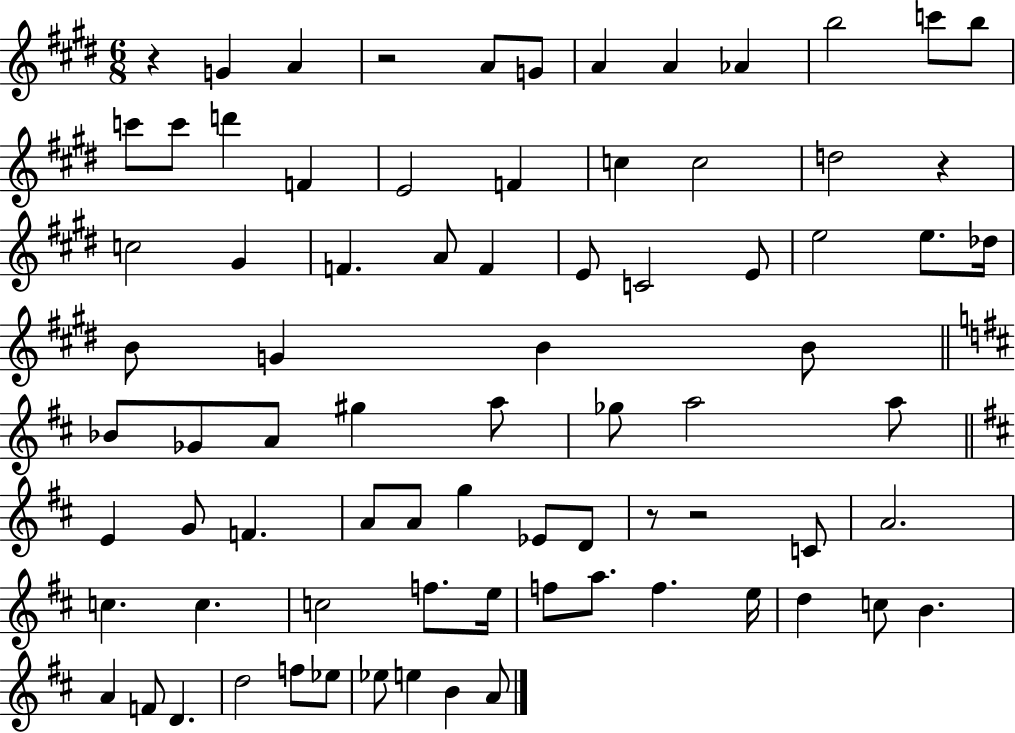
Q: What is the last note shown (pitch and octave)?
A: A4